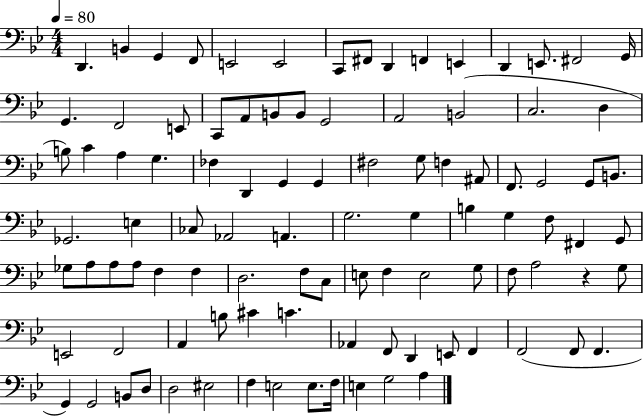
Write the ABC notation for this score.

X:1
T:
M:4/4
L:1/8
Q:1/4=80
K:Bb clef=bass
D,,3 =B,,2 G,,2 F,, | =E,,4 =E,,4 | C,, ^F,, D,,2 =F,,2 =E,,2 | D,,2 =E,,3/2 ^F,,4 G,,/2 |
G,,3 F,,4 =E,, | C,, A,, =B,, =B,, G,,4 | A,,4 (=B,,4 | C,6 D,2 |
=B,) C2 A,2 G,3 | _F,2 D,,2 G,,2 G,,2 | ^F,4 G, =F,2 ^A,, | F,,3/2 G,,4 G,, =B,,3/2 |
_G,,6 =E,2 | _C, _A,,4 =A,,3 | G,6 G,2 | =B,2 G,2 F, ^F,,2 G,, |
_G, A, A, A, F,2 F,2 | D,6 F, C, | =E, F,2 =E,4 G, | F, A,4 z2 G, |
=E,,4 F,,4 | A,,2 =B, ^C2 =C3 | _A,,2 F,, D,,2 =E,, F,,2 | (F,,4 F,, F,,3 |
G,,2) G,,4 =B,, D, | D,4 ^E,4 | F,2 =E,4 =E,3/2 F,/2 | =E,2 G,4 A,2 |]